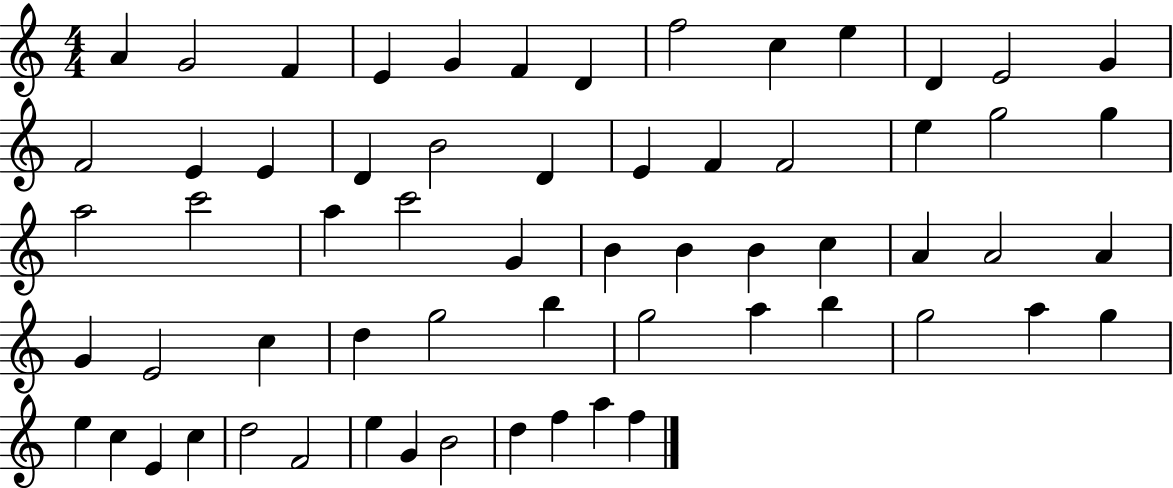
A4/q G4/h F4/q E4/q G4/q F4/q D4/q F5/h C5/q E5/q D4/q E4/h G4/q F4/h E4/q E4/q D4/q B4/h D4/q E4/q F4/q F4/h E5/q G5/h G5/q A5/h C6/h A5/q C6/h G4/q B4/q B4/q B4/q C5/q A4/q A4/h A4/q G4/q E4/h C5/q D5/q G5/h B5/q G5/h A5/q B5/q G5/h A5/q G5/q E5/q C5/q E4/q C5/q D5/h F4/h E5/q G4/q B4/h D5/q F5/q A5/q F5/q